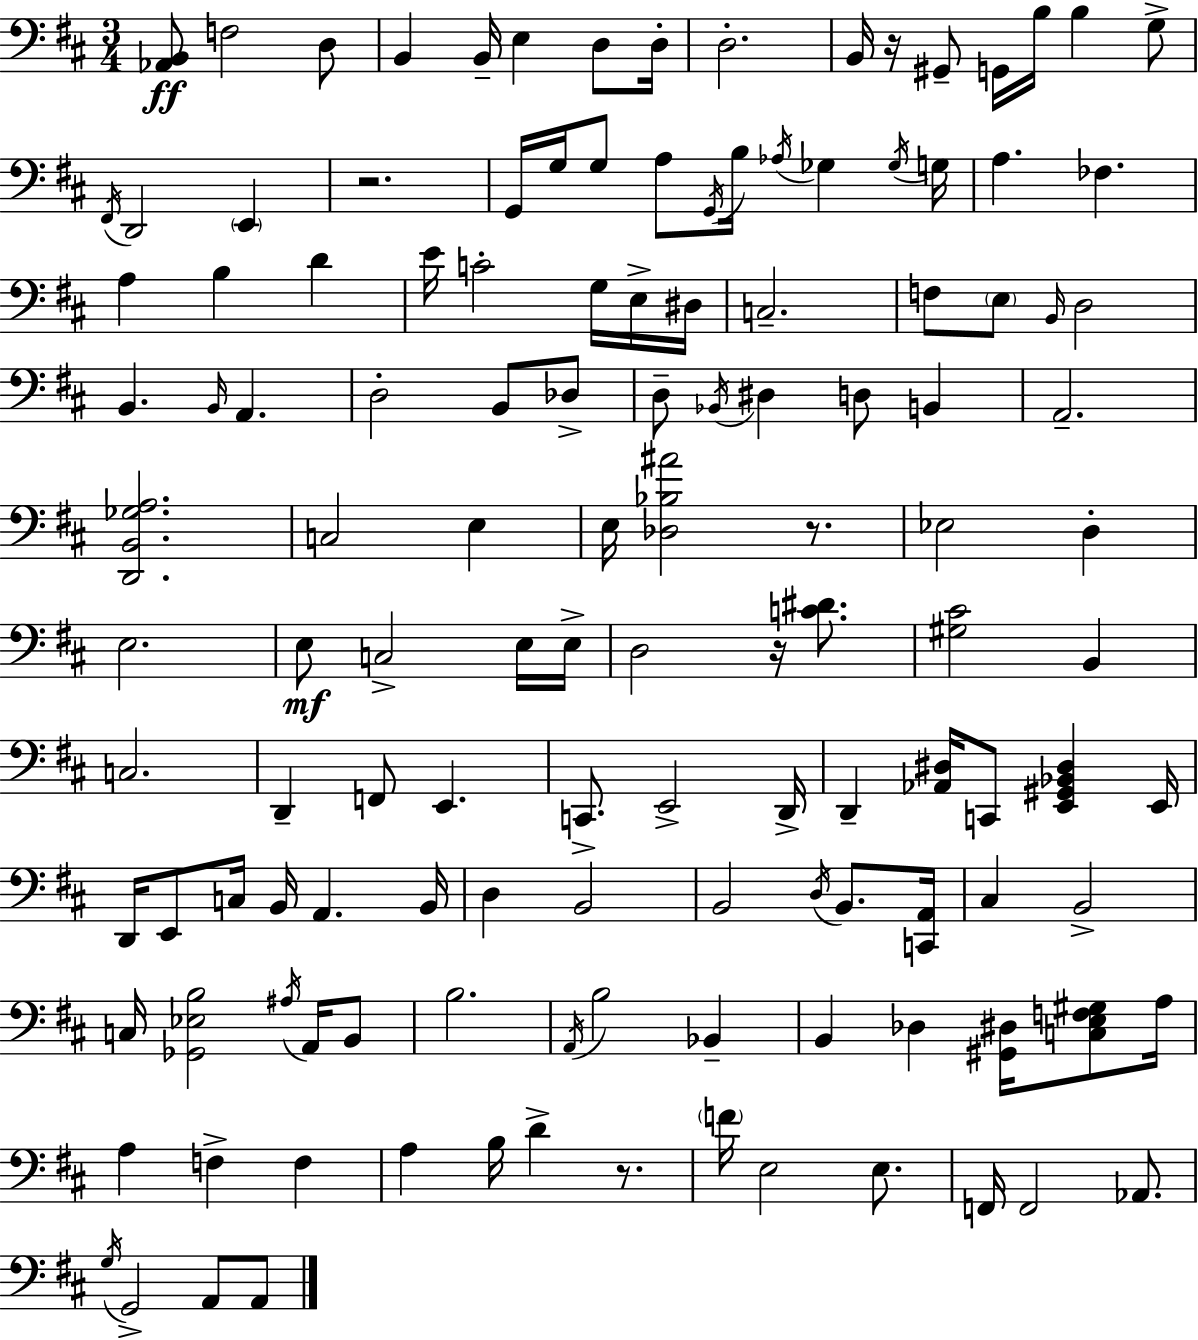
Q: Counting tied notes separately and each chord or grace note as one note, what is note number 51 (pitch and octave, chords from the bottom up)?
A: Bb2